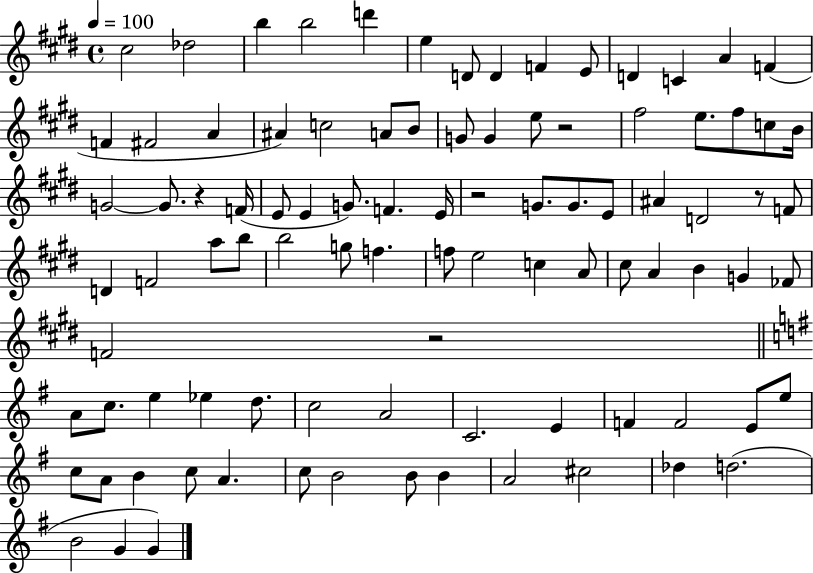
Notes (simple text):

C#5/h Db5/h B5/q B5/h D6/q E5/q D4/e D4/q F4/q E4/e D4/q C4/q A4/q F4/q F4/q F#4/h A4/q A#4/q C5/h A4/e B4/e G4/e G4/q E5/e R/h F#5/h E5/e. F#5/e C5/e B4/s G4/h G4/e. R/q F4/s E4/e E4/q G4/e. F4/q. E4/s R/h G4/e. G4/e. E4/e A#4/q D4/h R/e F4/e D4/q F4/h A5/e B5/e B5/h G5/e F5/q. F5/e E5/h C5/q A4/e C#5/e A4/q B4/q G4/q Fb4/e F4/h R/h A4/e C5/e. E5/q Eb5/q D5/e. C5/h A4/h C4/h. E4/q F4/q F4/h E4/e E5/e C5/e A4/e B4/q C5/e A4/q. C5/e B4/h B4/e B4/q A4/h C#5/h Db5/q D5/h. B4/h G4/q G4/q